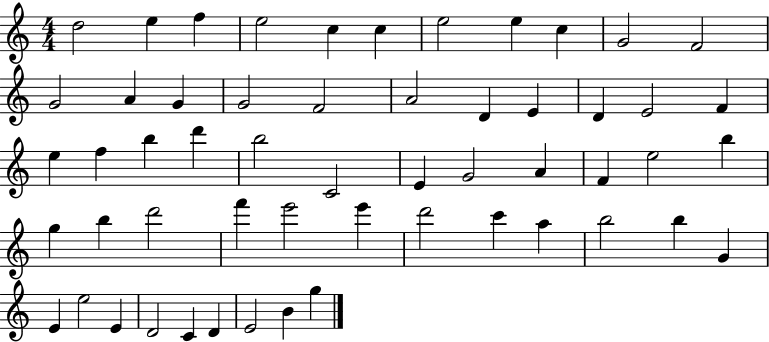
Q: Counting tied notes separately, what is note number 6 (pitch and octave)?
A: C5